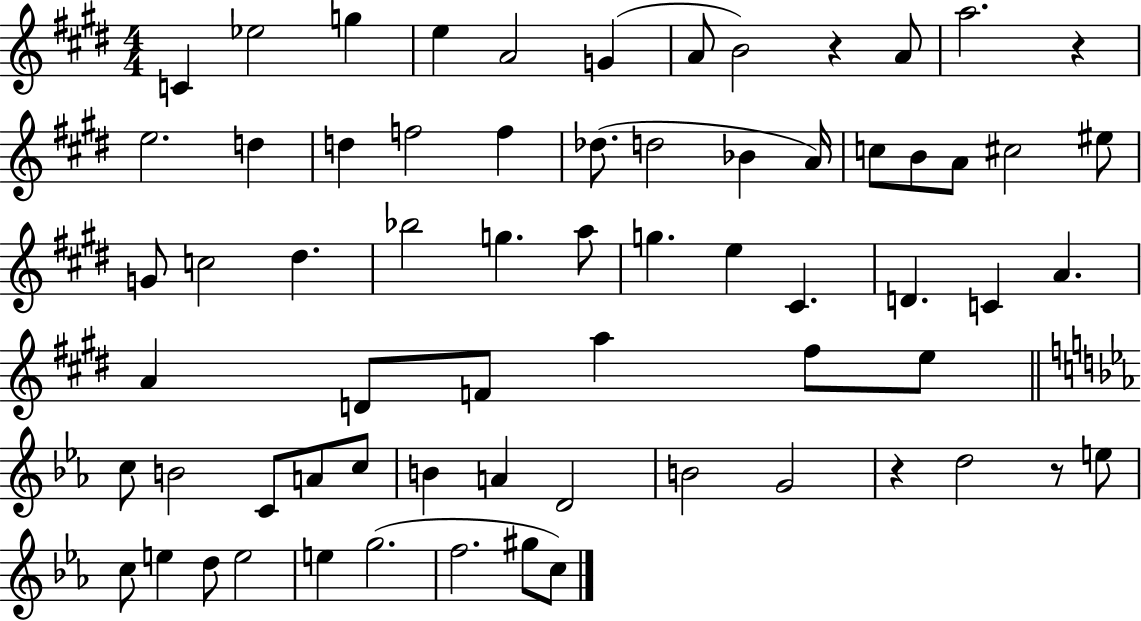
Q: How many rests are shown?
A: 4